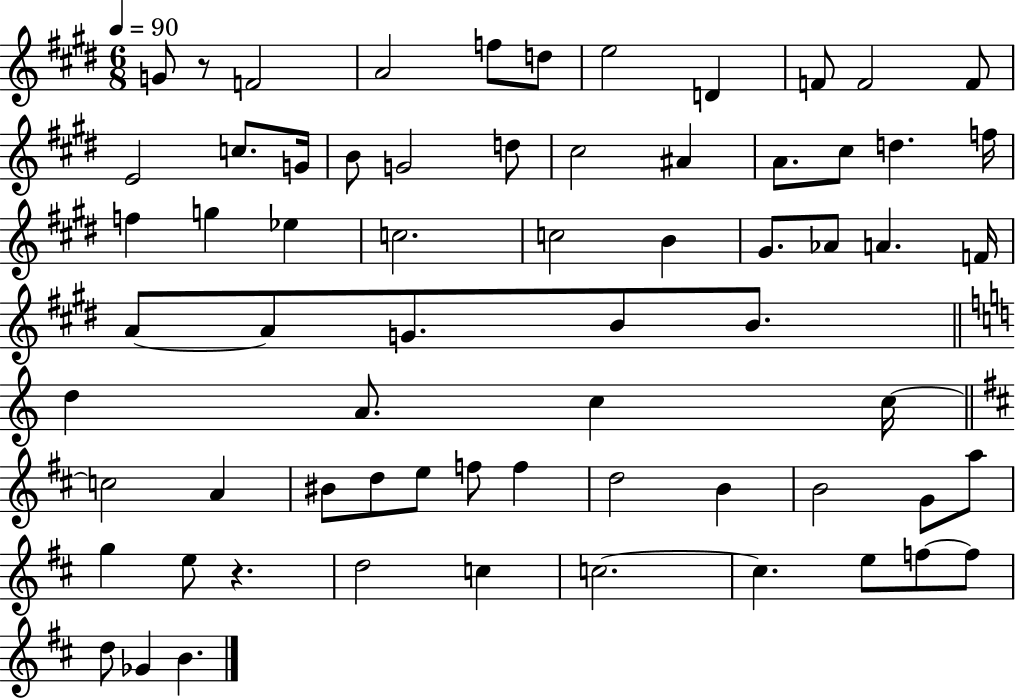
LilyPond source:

{
  \clef treble
  \numericTimeSignature
  \time 6/8
  \key e \major
  \tempo 4 = 90
  g'8 r8 f'2 | a'2 f''8 d''8 | e''2 d'4 | f'8 f'2 f'8 | \break e'2 c''8. g'16 | b'8 g'2 d''8 | cis''2 ais'4 | a'8. cis''8 d''4. f''16 | \break f''4 g''4 ees''4 | c''2. | c''2 b'4 | gis'8. aes'8 a'4. f'16 | \break a'8~ a'8 g'8. b'8 b'8. | \bar "||" \break \key c \major d''4 a'8. c''4 c''16~ | \bar "||" \break \key b \minor c''2 a'4 | bis'8 d''8 e''8 f''8 f''4 | d''2 b'4 | b'2 g'8 a''8 | \break g''4 e''8 r4. | d''2 c''4 | c''2.~ | c''4. e''8 f''8~ f''8 | \break d''8 ges'4 b'4. | \bar "|."
}